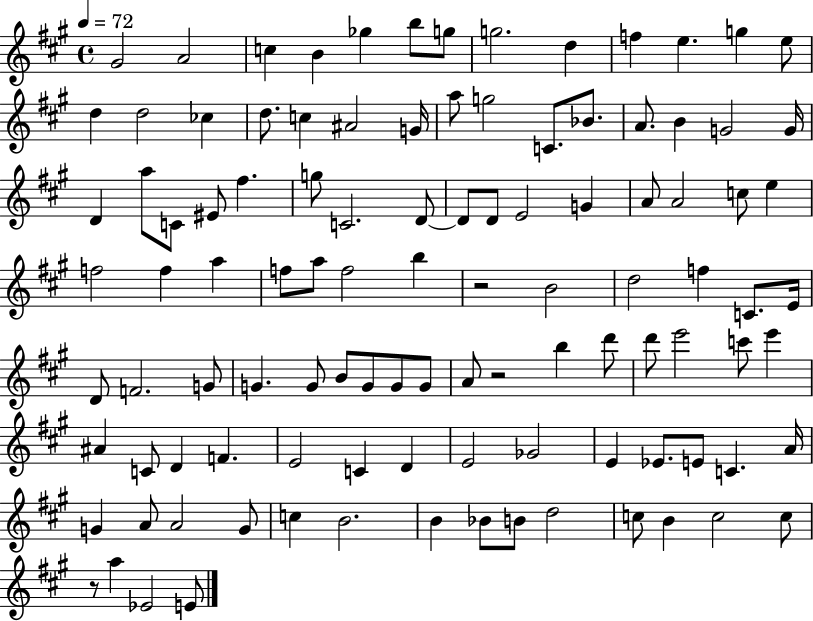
G#4/h A4/h C5/q B4/q Gb5/q B5/e G5/e G5/h. D5/q F5/q E5/q. G5/q E5/e D5/q D5/h Cb5/q D5/e. C5/q A#4/h G4/s A5/e G5/h C4/e. Bb4/e. A4/e. B4/q G4/h G4/s D4/q A5/e C4/e E#4/e F#5/q. G5/e C4/h. D4/e D4/e D4/e E4/h G4/q A4/e A4/h C5/e E5/q F5/h F5/q A5/q F5/e A5/e F5/h B5/q R/h B4/h D5/h F5/q C4/e. E4/s D4/e F4/h. G4/e G4/q. G4/e B4/e G4/e G4/e G4/e A4/e R/h B5/q D6/e D6/e E6/h C6/e E6/q A#4/q C4/e D4/q F4/q. E4/h C4/q D4/q E4/h Gb4/h E4/q Eb4/e. E4/e C4/q. A4/s G4/q A4/e A4/h G4/e C5/q B4/h. B4/q Bb4/e B4/e D5/h C5/e B4/q C5/h C5/e R/e A5/q Eb4/h E4/e